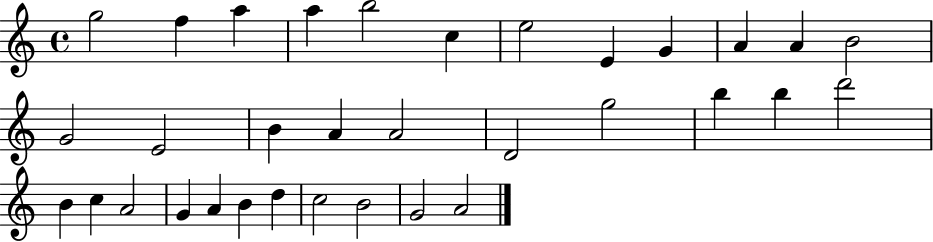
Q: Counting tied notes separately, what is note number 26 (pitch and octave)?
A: G4